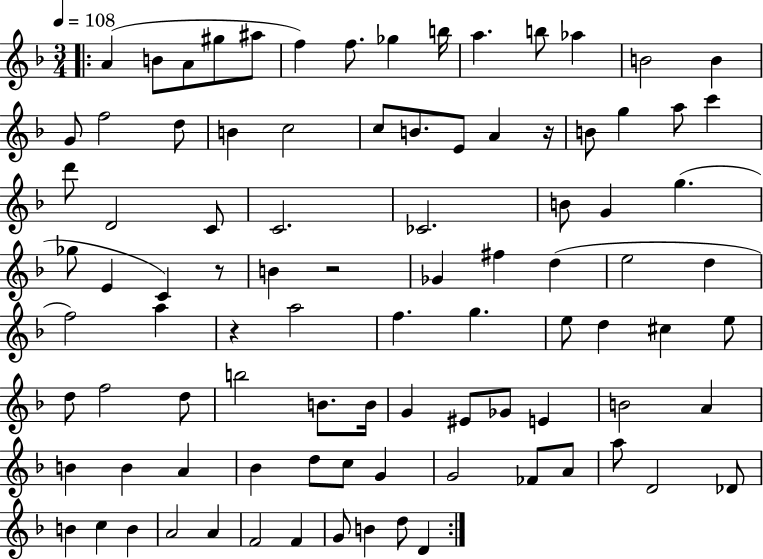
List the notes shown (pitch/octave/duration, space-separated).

A4/q B4/e A4/e G#5/e A#5/e F5/q F5/e. Gb5/q B5/s A5/q. B5/e Ab5/q B4/h B4/q G4/e F5/h D5/e B4/q C5/h C5/e B4/e. E4/e A4/q R/s B4/e G5/q A5/e C6/q D6/e D4/h C4/e C4/h. Cb4/h. B4/e G4/q G5/q. Gb5/e E4/q C4/q R/e B4/q R/h Gb4/q F#5/q D5/q E5/h D5/q F5/h A5/q R/q A5/h F5/q. G5/q. E5/e D5/q C#5/q E5/e D5/e F5/h D5/e B5/h B4/e. B4/s G4/q E#4/e Gb4/e E4/q B4/h A4/q B4/q B4/q A4/q Bb4/q D5/e C5/e G4/q G4/h Fb4/e A4/e A5/e D4/h Db4/e B4/q C5/q B4/q A4/h A4/q F4/h F4/q G4/e B4/q D5/e D4/q